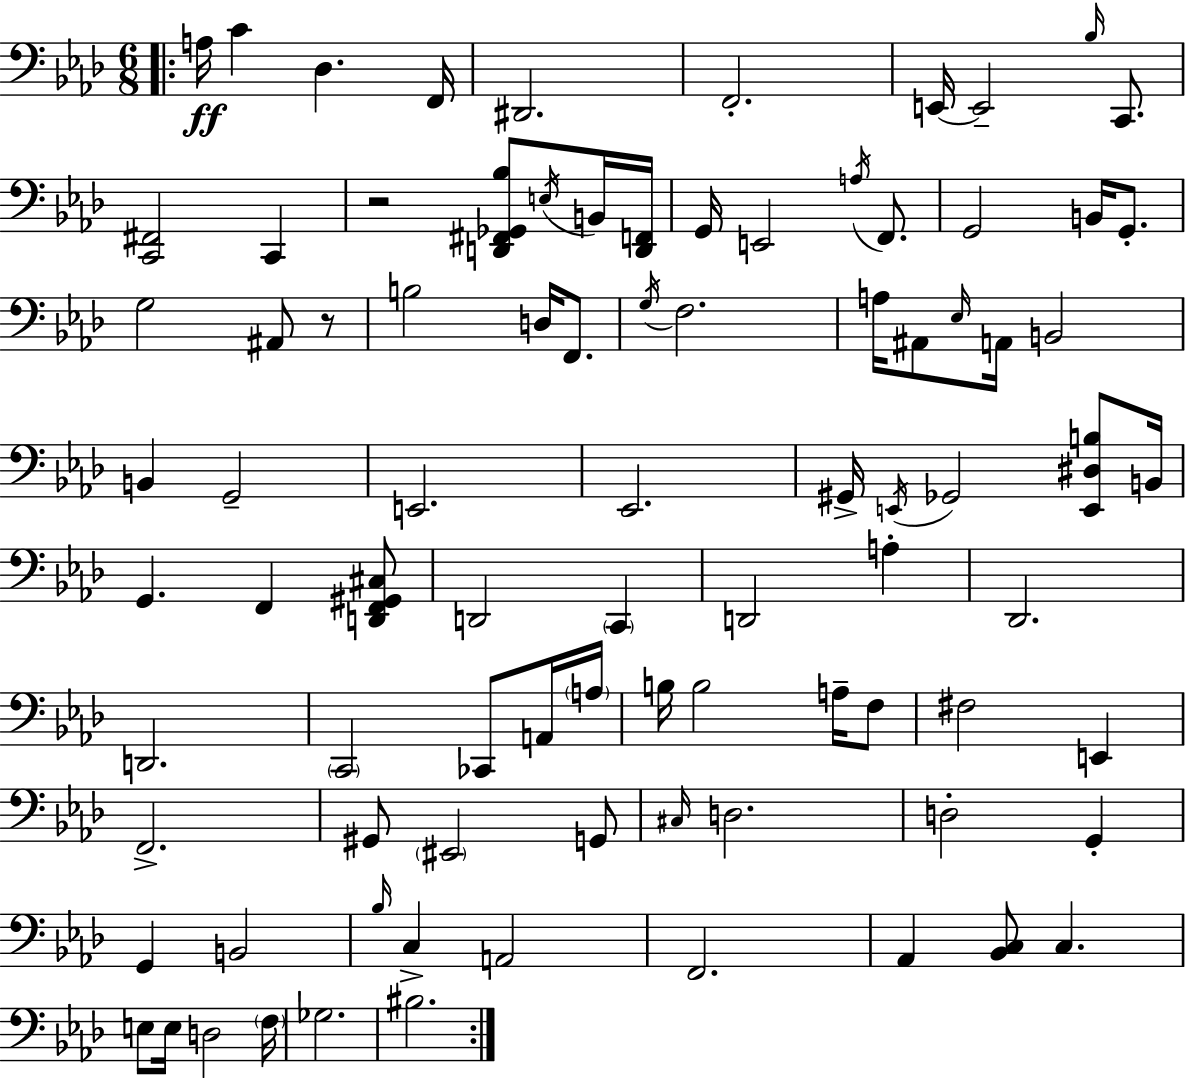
{
  \clef bass
  \numericTimeSignature
  \time 6/8
  \key aes \major
  \repeat volta 2 { \bar ".|:" a16\ff c'4 des4. f,16 | dis,2. | f,2.-. | e,16~ e,2-- \grace { bes16 } c,8. | \break <c, fis,>2 c,4 | r2 <d, fis, ges, bes>8 \acciaccatura { e16 } b,16 <d, f,>16 | g,16 e,2 \acciaccatura { a16 } f,8. | g,2 b,16 g,8.-. | \break g2 ais,8 r8 | b2 d16 f,8. | \acciaccatura { g16 } f2. | a16 ais,8 \grace { ees16 } a,16 b,2 | \break b,4 g,2-- | e,2. | ees,2. | gis,16-> \acciaccatura { e,16 } ges,2 <e, dis b>8 b,16 | \break g,4. f,4 <d, f, gis, cis>8 | d,2 \parenthesize c,4 | d,2 a4-. | des,2. | \break d,2. | \parenthesize c,2 ces,8 a,16 \parenthesize a16 | b16 b2 a16-- f8 | fis2 e,4 | \break f,2.-> | gis,8 \parenthesize eis,2 g,8 | \grace { cis16 } d2. | d2-. g,4-. | \break g,4 b,2 | \grace { bes16 } c4-> a,2 | f,2. | aes,4 <bes, c>8 c4. | \break e8 e16 d2 \parenthesize f16 | ges2. | bis2. | }
}